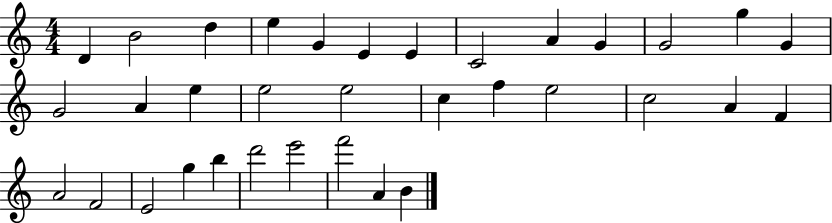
{
  \clef treble
  \numericTimeSignature
  \time 4/4
  \key c \major
  d'4 b'2 d''4 | e''4 g'4 e'4 e'4 | c'2 a'4 g'4 | g'2 g''4 g'4 | \break g'2 a'4 e''4 | e''2 e''2 | c''4 f''4 e''2 | c''2 a'4 f'4 | \break a'2 f'2 | e'2 g''4 b''4 | d'''2 e'''2 | f'''2 a'4 b'4 | \break \bar "|."
}